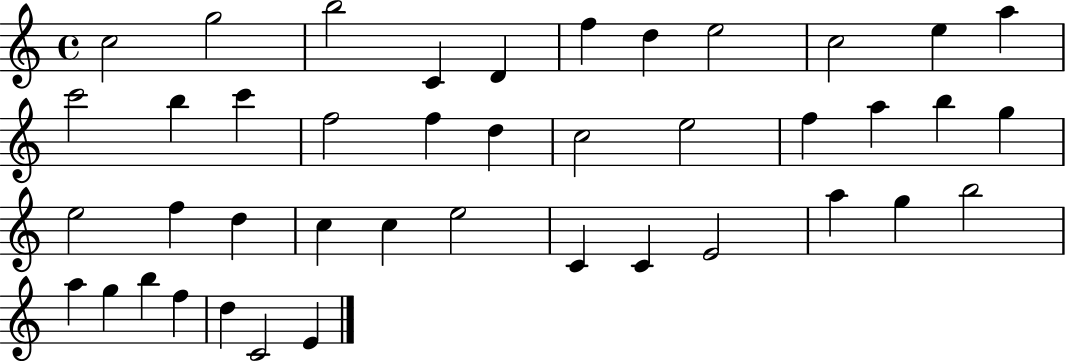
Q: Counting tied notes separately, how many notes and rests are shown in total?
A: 42